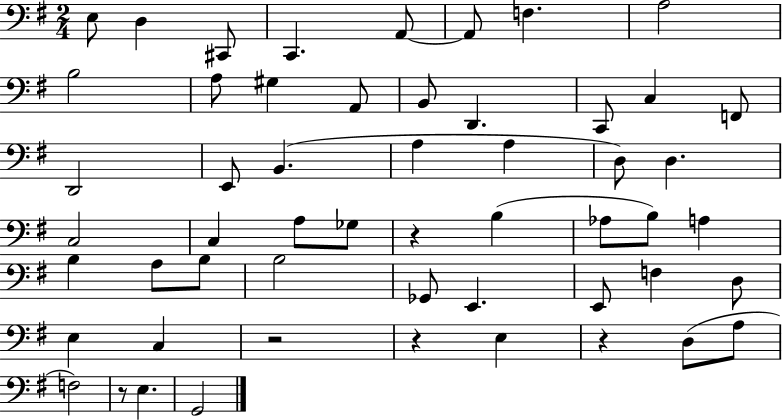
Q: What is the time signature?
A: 2/4